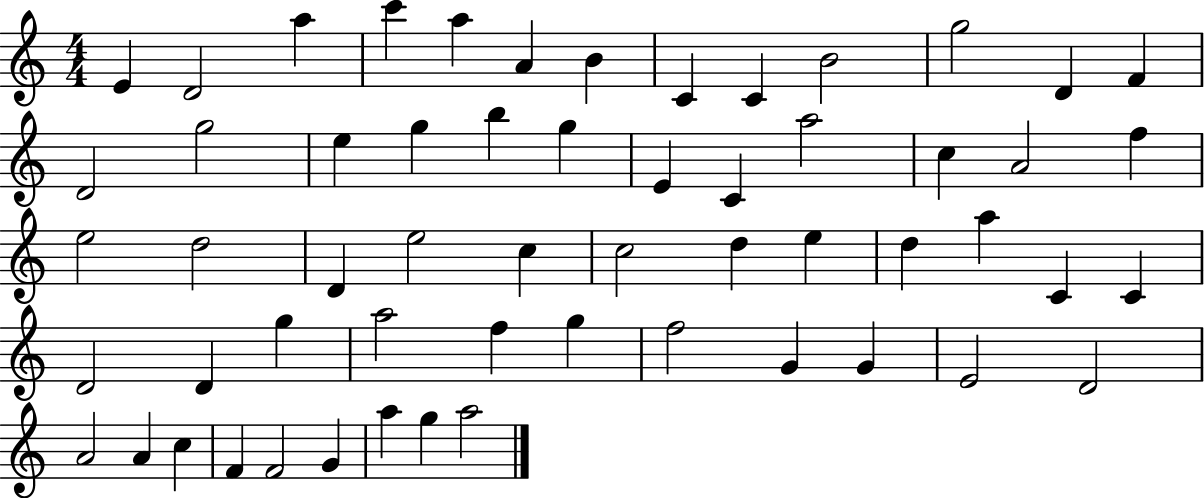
{
  \clef treble
  \numericTimeSignature
  \time 4/4
  \key c \major
  e'4 d'2 a''4 | c'''4 a''4 a'4 b'4 | c'4 c'4 b'2 | g''2 d'4 f'4 | \break d'2 g''2 | e''4 g''4 b''4 g''4 | e'4 c'4 a''2 | c''4 a'2 f''4 | \break e''2 d''2 | d'4 e''2 c''4 | c''2 d''4 e''4 | d''4 a''4 c'4 c'4 | \break d'2 d'4 g''4 | a''2 f''4 g''4 | f''2 g'4 g'4 | e'2 d'2 | \break a'2 a'4 c''4 | f'4 f'2 g'4 | a''4 g''4 a''2 | \bar "|."
}